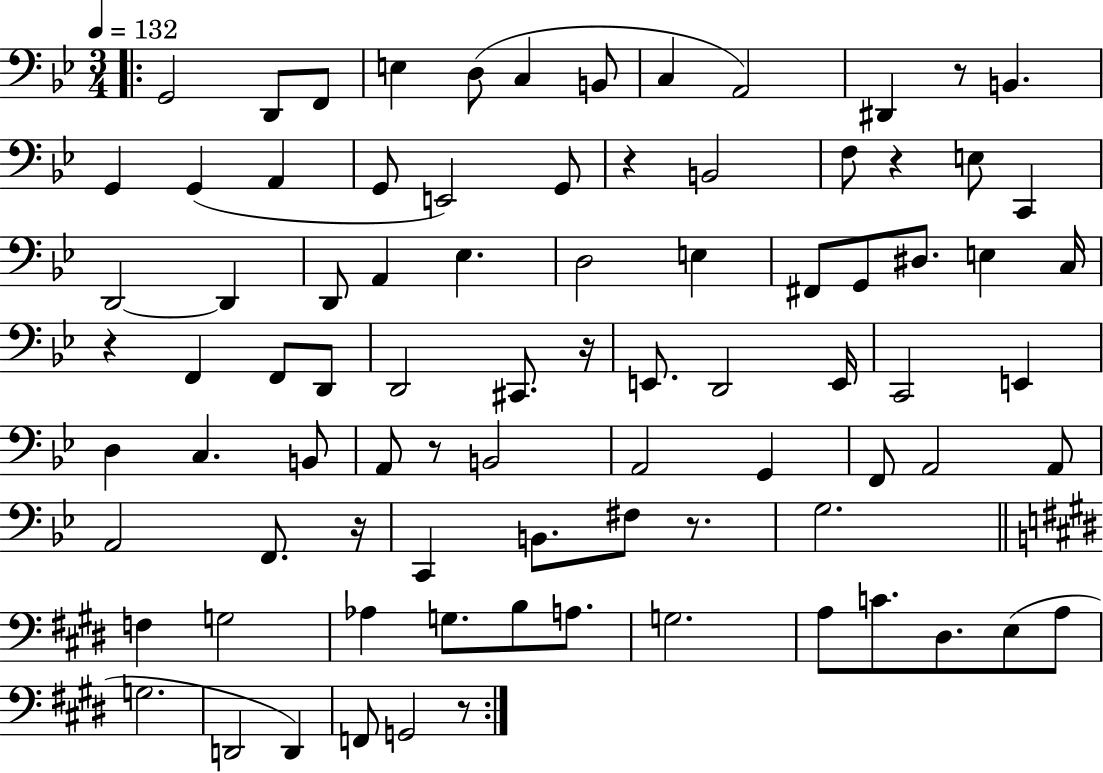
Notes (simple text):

G2/h D2/e F2/e E3/q D3/e C3/q B2/e C3/q A2/h D#2/q R/e B2/q. G2/q G2/q A2/q G2/e E2/h G2/e R/q B2/h F3/e R/q E3/e C2/q D2/h D2/q D2/e A2/q Eb3/q. D3/h E3/q F#2/e G2/e D#3/e. E3/q C3/s R/q F2/q F2/e D2/e D2/h C#2/e. R/s E2/e. D2/h E2/s C2/h E2/q D3/q C3/q. B2/e A2/e R/e B2/h A2/h G2/q F2/e A2/h A2/e A2/h F2/e. R/s C2/q B2/e. F#3/e R/e. G3/h. F3/q G3/h Ab3/q G3/e. B3/e A3/e. G3/h. A3/e C4/e. D#3/e. E3/e A3/e G3/h. D2/h D2/q F2/e G2/h R/e